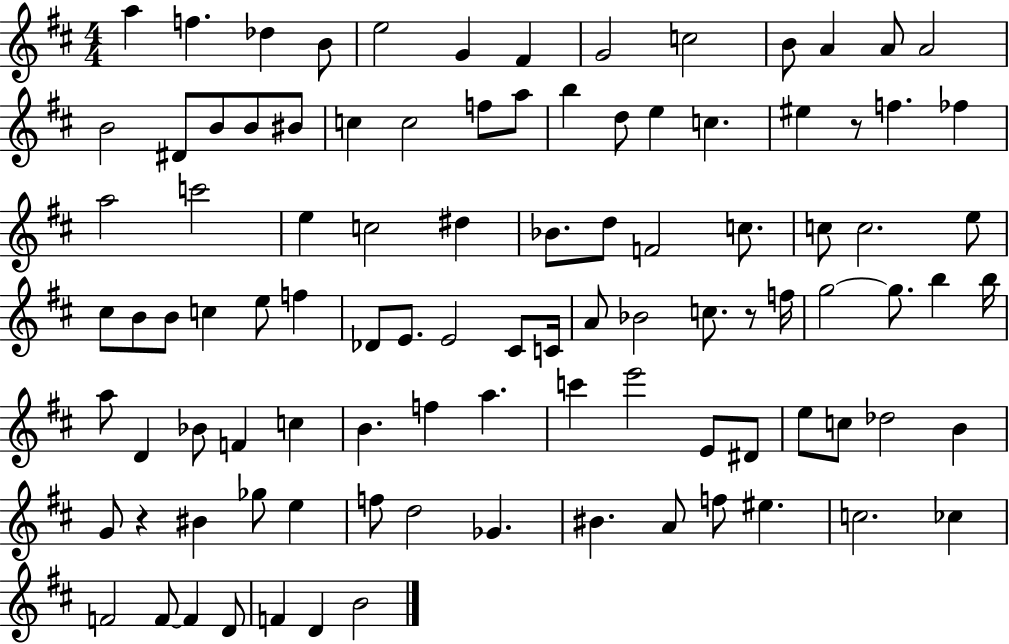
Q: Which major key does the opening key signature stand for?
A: D major